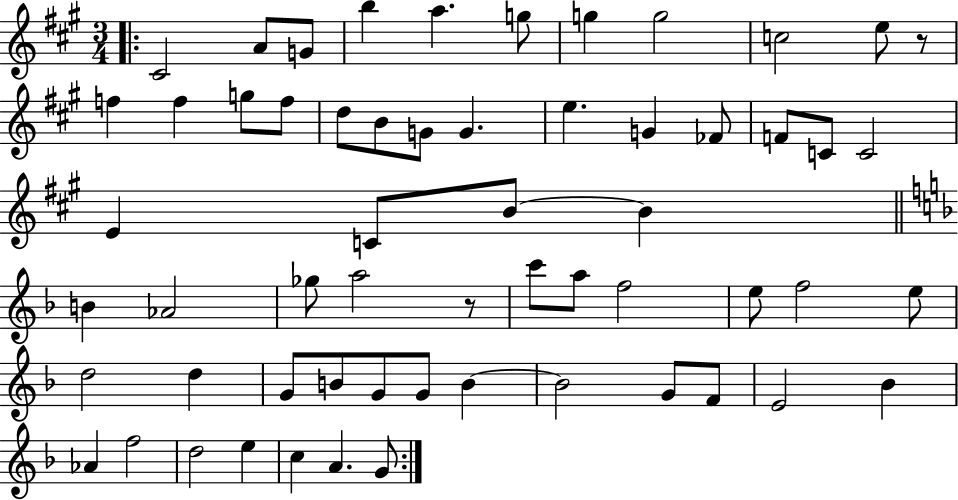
{
  \clef treble
  \numericTimeSignature
  \time 3/4
  \key a \major
  \repeat volta 2 { \bar ".|:" cis'2 a'8 g'8 | b''4 a''4. g''8 | g''4 g''2 | c''2 e''8 r8 | \break f''4 f''4 g''8 f''8 | d''8 b'8 g'8 g'4. | e''4. g'4 fes'8 | f'8 c'8 c'2 | \break e'4 c'8 b'8~ b'4 | \bar "||" \break \key d \minor b'4 aes'2 | ges''8 a''2 r8 | c'''8 a''8 f''2 | e''8 f''2 e''8 | \break d''2 d''4 | g'8 b'8 g'8 g'8 b'4~ | b'2 g'8 f'8 | e'2 bes'4 | \break aes'4 f''2 | d''2 e''4 | c''4 a'4. g'8 | }
}